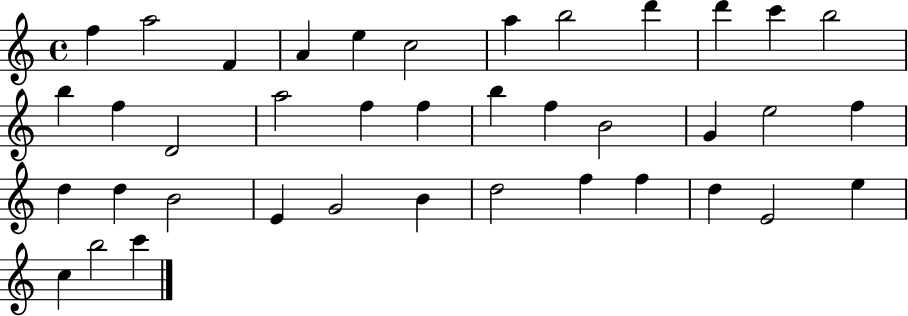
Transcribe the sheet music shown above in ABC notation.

X:1
T:
M:C
L:1/8
K:C
f2 a4 F2 | A2 e2 c4 | a2 b4 d'2 | d'2 c'2 b4 |
b2 f2 D4 | a4 f2 f2 | b2 f2 B4 | G2 e4 f2 |
d2 d2 B4 | E2 G4 B2 | d4 f2 f2 | d2 E4 e2 |
c2 b4 c'2 |]